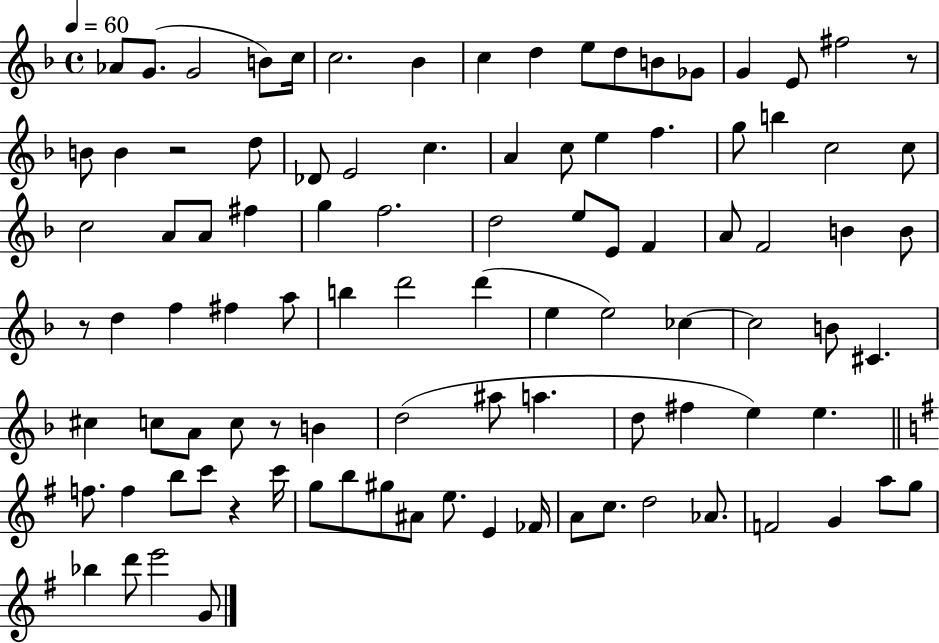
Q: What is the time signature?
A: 4/4